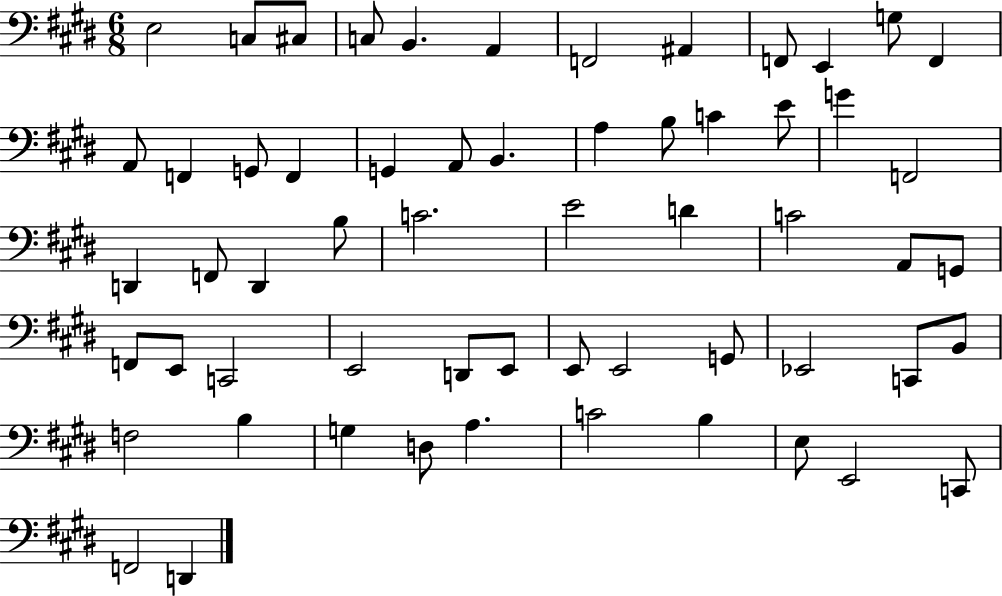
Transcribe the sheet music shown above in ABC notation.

X:1
T:
M:6/8
L:1/8
K:E clef=bass
E,4 =C, ^C, | =C, B,,3 A,,2 | =F,,4 ^A,,2 | =F,, E,,2 =G, =F,,2 |
A,, =F,,2 =G,, =F,,2 | =G,,2 A,, B,,3 | A,2 B, =C2 E | =G2 =F,,4 |
=D,,2 =F,, =D,,2 B, | =C6 | E4 =D2 | =C4 A,, =G,, |
=F,, E,, =C,,4 | E,,4 =D,, E,, | E,, E,,4 =G,, | _E,,4 =C,, B,, |
=F,4 B,2 | =G,2 =D, A,3 | =C4 B,2 | E, E,,4 =C,, |
=F,,4 =D,,2 |]